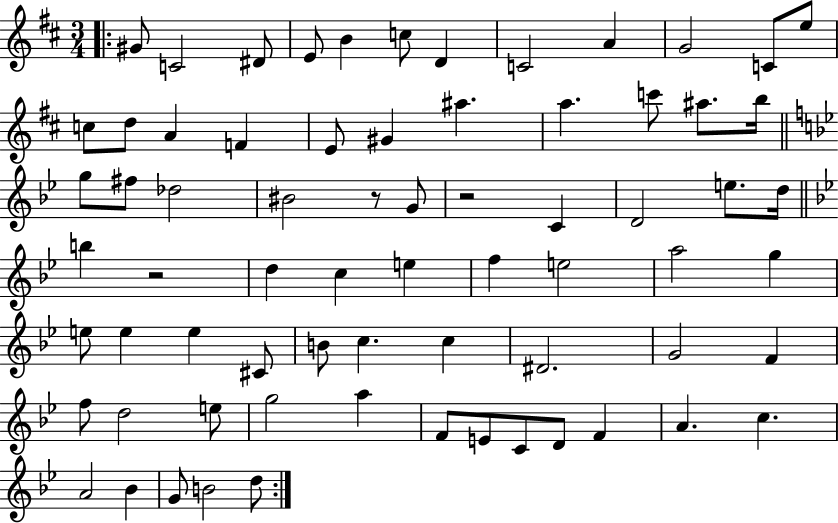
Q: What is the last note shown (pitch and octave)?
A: D5